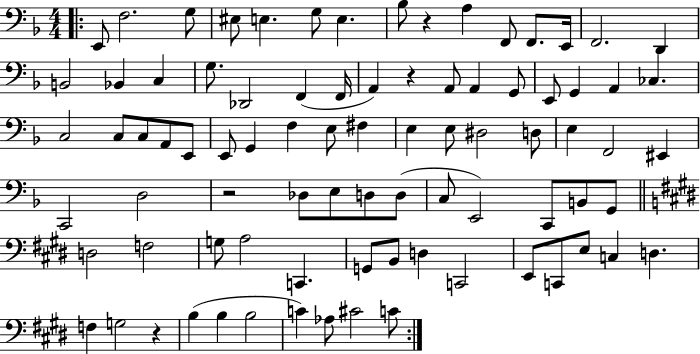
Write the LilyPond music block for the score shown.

{
  \clef bass
  \numericTimeSignature
  \time 4/4
  \key f \major
  \repeat volta 2 { \bar ".|:" e,8 f2. g8 | eis8 e4. g8 e4. | bes8 r4 a4 f,8 f,8. e,16 | f,2. d,4 | \break b,2 bes,4 c4 | g8. des,2 f,4( f,16 | a,4) r4 a,8 a,4 g,8 | e,8 g,4 a,4 ces4. | \break c2 c8 c8 a,8 e,8 | e,8 g,4 f4 e8 fis4 | e4 e8 dis2 d8 | e4 f,2 eis,4 | \break c,2 d2 | r2 des8 e8 d8 d8( | c8 e,2) c,8 b,8 g,8 | \bar "||" \break \key e \major d2 f2 | g8 a2 c,4. | g,8 b,8 d4 c,2 | e,8 c,8 e8 c4 d4. | \break f4 g2 r4 | b4( b4 b2 | c'4) aes8 cis'2 c'8 | }
}